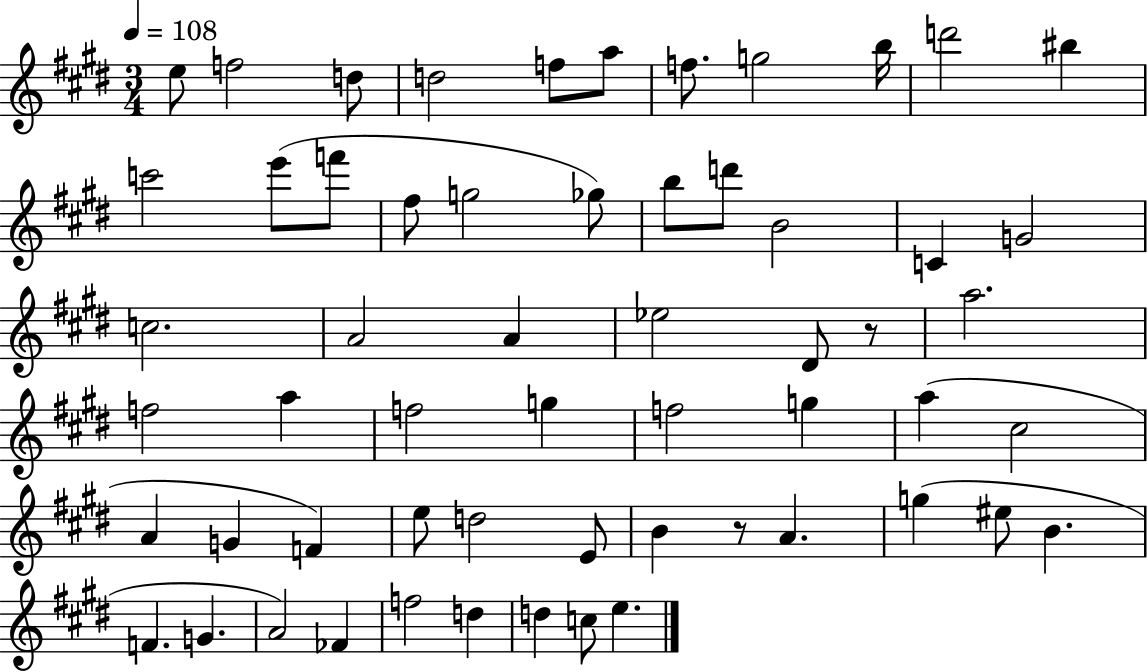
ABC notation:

X:1
T:
M:3/4
L:1/8
Q:1/4=108
K:E
e =f4 =d | =d4 =f a | =f3/2 =g4 b/2 | =d'4 ^b2 |
=c'4 (e' =f' | f =g4 _g) | b =d' B4 | =C2 =G4 |
=c6 | A4 A2 | _e4 D z | a6 |
=f4 a2 | =f4 =g2 | =f4 =g2 | (a2 c4 |
A2 =G2 =F2) | e =d4 E | B2 z A3 | (=g2 ^e B3 |
=F3 =G3 | A4) _F2 | =f4 =d2 | =d2 =c e3 |]